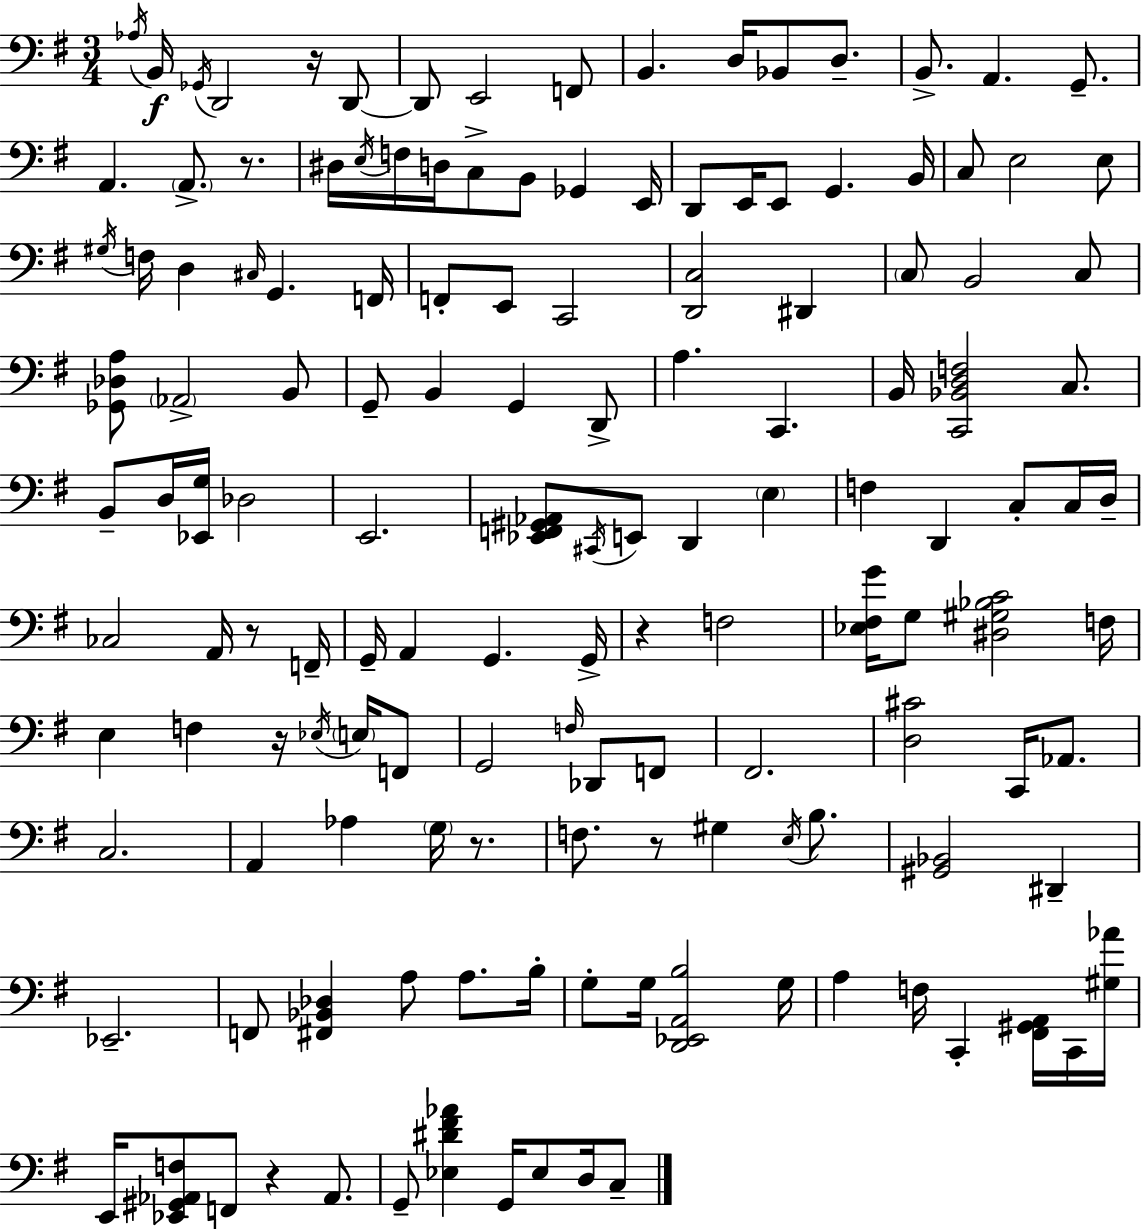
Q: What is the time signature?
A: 3/4